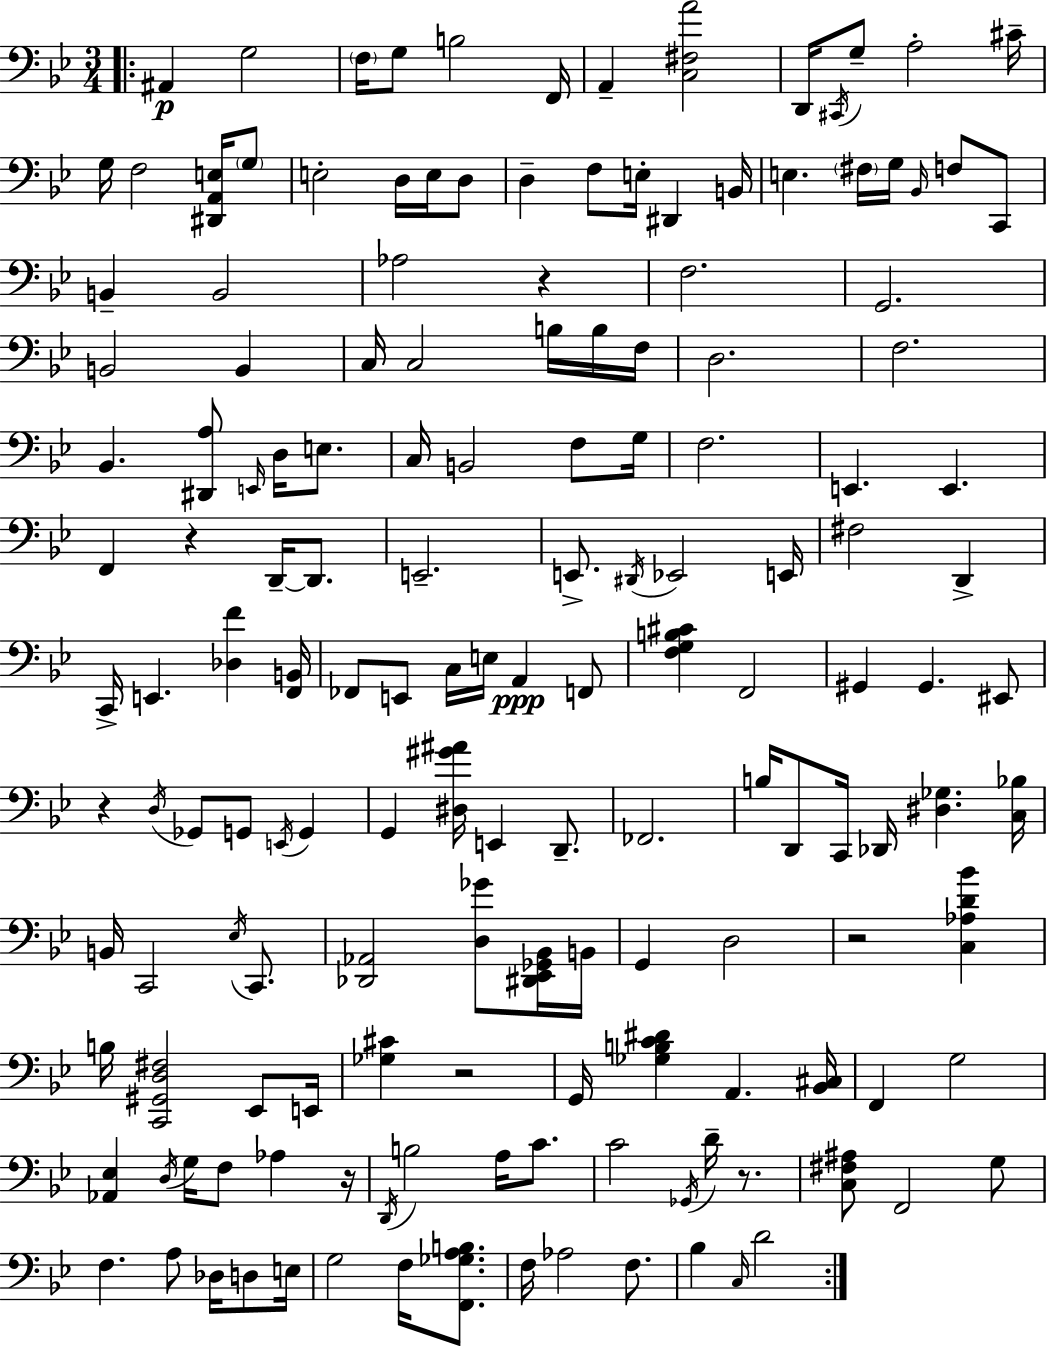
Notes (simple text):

A#2/q G3/h F3/s G3/e B3/h F2/s A2/q [C3,F#3,A4]/h D2/s {C#2/s} G3/e A3/h C#4/s G3/s F3/h [D#2,A2,E3]/s G3/e E3/h D3/s E3/s D3/e D3/q F3/e E3/s D#2/q B2/s E3/q. F#3/s G3/s {Bb2/s} F3/e C2/e B2/q B2/h Ab3/h R/q F3/h. G2/h. B2/h B2/q C3/s C3/h B3/s B3/s F3/s D3/h. F3/h. Bb2/q. [D#2,A3]/e {E2/s} D3/s E3/e. C3/s B2/h F3/e G3/s F3/h. E2/q. E2/q. F2/q R/q D2/s D2/e. E2/h. E2/e. {D#2/s} Eb2/h E2/s F#3/h D2/q C2/s E2/q. [Db3,F4]/q [F2,B2]/s Fb2/e E2/e C3/s E3/s A2/q F2/e [F3,G3,B3,C#4]/q F2/h G#2/q G#2/q. E#2/e R/q {D3/s} Gb2/e G2/e {E2/s} G2/q G2/q [D#3,G#4,A#4]/s E2/q D2/e. Fb2/h. B3/s D2/e C2/s Db2/s [D#3,Gb3]/q. [C3,Bb3]/s B2/s C2/h {Eb3/s} C2/e. [Db2,Ab2]/h [D3,Gb4]/e [D#2,Eb2,Gb2,Bb2]/s B2/s G2/q D3/h R/h [C3,Ab3,D4,Bb4]/q B3/s [C2,G#2,D3,F#3]/h Eb2/e E2/s [Gb3,C#4]/q R/h G2/s [Gb3,B3,C4,D#4]/q A2/q. [Bb2,C#3]/s F2/q G3/h [Ab2,Eb3]/q {D3/s} G3/s F3/e Ab3/q R/s {D2/s} B3/h A3/s C4/e. C4/h {Gb2/s} D4/s R/e. [C3,F#3,A#3]/e F2/h G3/e F3/q. A3/e Db3/s D3/e E3/s G3/h F3/s [F2,Gb3,A3,B3]/e. F3/s Ab3/h F3/e. Bb3/q {C3/s} D4/h